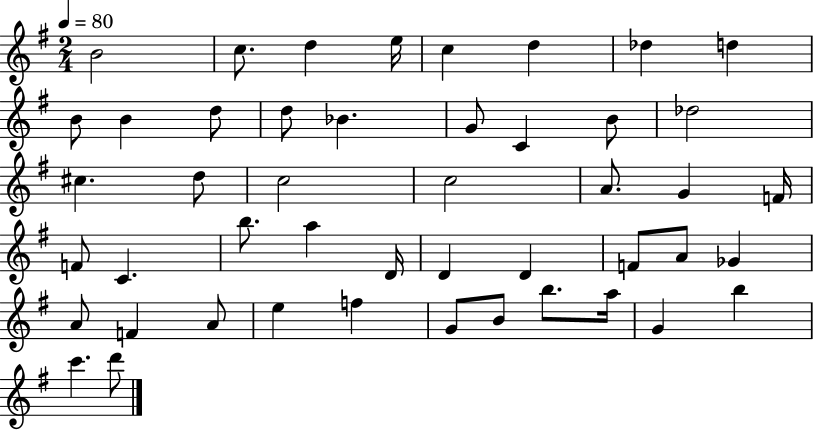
X:1
T:
M:2/4
L:1/8
Q:1/4=80
K:G
B4 | c3/2 d2 e/2 | c2 d2 | _d2 =d2 |
B B2 d | d _B3 | G C2 B | _d4 |
^c3 d | c4 | c4 | A3/2 G2 =F/2 |
=F C3 | b3/2 a2 D/2 | D2 D2 | =F A _G2 |
A =F2 A | e2 =f2 | G B b3/2 a/2 | G2 b2 |
c'3 d' |]